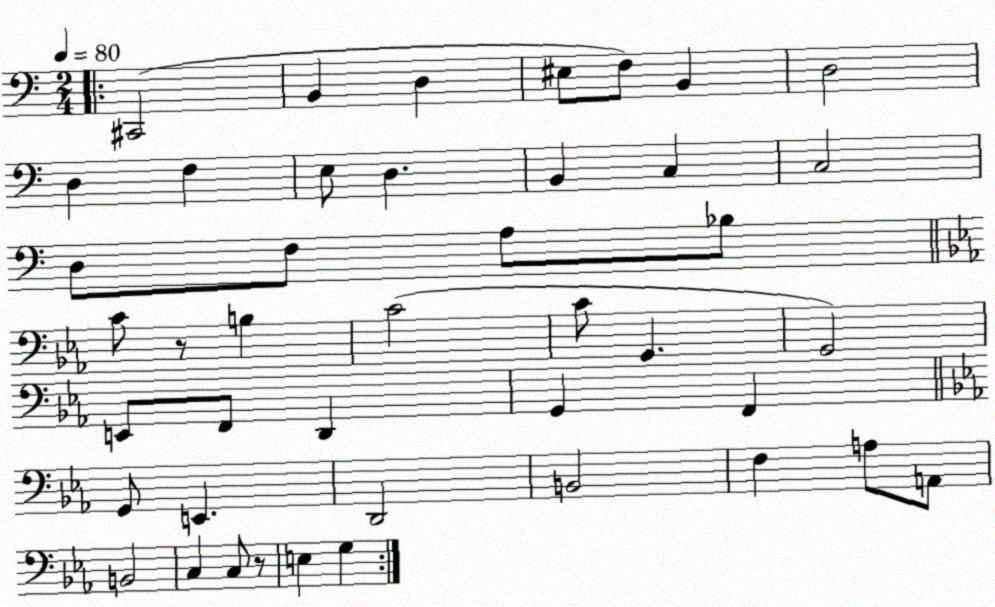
X:1
T:
M:2/4
L:1/8
Q:1/4=80
K:C clef=bass
|: (^C,,4 | B,,2 D,2 | ^E, F,) B,,2 | D,4 |
D,2 F,2 | E, D,3 | B,,2 C,2 | C,4 |
D, F, A, _B, ||
K:Cm clef=bass
C z =B,2 | (C4 | C G,,3 | G,,4) |
=E,, F,, D,,2 | G,,2 F,,2 ||
K:Eb clef=bass
G,, =E,,3 | D,,4 | =B,,4 | F,2 =A, =A,, |
=B,,4 | C,2 C, z | =E,2 G,2 :|